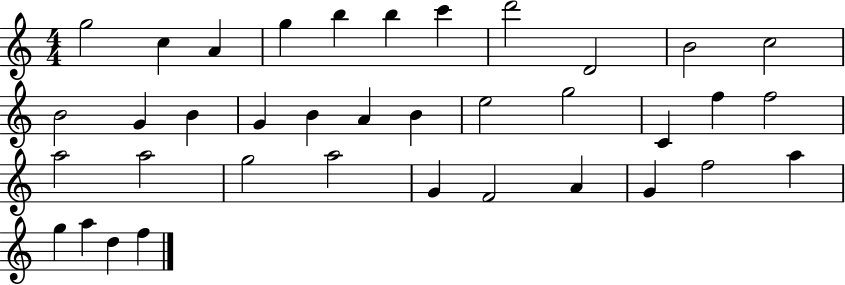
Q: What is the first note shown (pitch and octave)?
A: G5